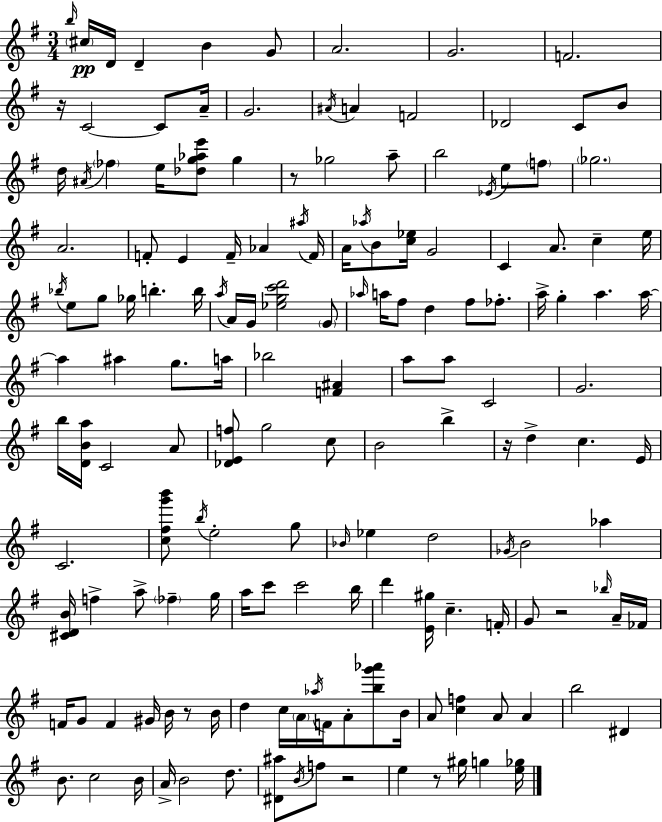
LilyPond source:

{
  \clef treble
  \numericTimeSignature
  \time 3/4
  \key e \minor
  \grace { b''16 }\pp \parenthesize cis''16 d'16 d'4-- b'4 g'8 | a'2. | g'2. | f'2. | \break r16 c'2~ c'8 a'16-- | g'2. | \acciaccatura { ais'16 } a'4 f'2 | des'2 c'8 b'8 | \break d''16 \acciaccatura { ais'16 } \parenthesize fes''4 e''16 <des'' g'' aes'' e'''>8 g''4 | r8 ges''2 a''8-- | b''2 \acciaccatura { ees'16 } e''8 \parenthesize f''8 | \parenthesize ges''2. | \break a'2. | f'8-. e'4 f'16-- aes'4 \acciaccatura { ais''16 } f'16 | a'16 \acciaccatura { aes''16 } b'8 <c'' ees''>16 g'2 | c'4 a'8. c''4-- e''16 | \break \acciaccatura { bes''16 } e''8 g''8 ges''16 b''4.-. b''16 | \acciaccatura { a''16 } a'16 g'16 <ees'' g'' c''' d'''>2 \parenthesize g'8 | \grace { aes''16 } a''16 fis''8 d''4 fis''8 fes''8.-. | a''16-> g''4-. a''4. a''16~ | \break a''4 ais''4 g''8. a''16 | bes''2 <f' ais'>4 | a''8 a''8 c'2 | g'2. | \break b''16 <d' b' a''>16 c'2 a'8 | <des' e' f''>8 g''2 c''8 | b'2 b''4-> | r16 d''4-> c''4. e'16 | \break c'2. | <c'' fis'' g''' b'''>8 \acciaccatura { b''16 } e''2-. g''8 | \grace { bes'16 } ees''4 d''2 | \acciaccatura { ges'16 } b'2 aes''4 | \break <cis' d' b'>16 f''4-> a''8-> \parenthesize fes''4-- g''16 | a''16 c'''8 c'''2 b''16 | d'''4 <e' gis''>16 c''4.-- f'16-. | g'8 r2 \grace { bes''16 } a'16-- fes'16 | \break f'16 g'8 f'4 gis'16 b'16 r8 b'16 | d''4 c''16 \parenthesize a'16 \acciaccatura { aes''16 } f'16 a'8-. <b'' g''' aes'''>8 b'16 | a'8 <c'' f''>4 a'8 a'4 | b''2 dis'4 | \break b'8. c''2 b'16 | a'16-> b'2 d''8. | <dis' ais''>8 \acciaccatura { b'16 } f''8 r2 | e''4 r8 gis''16 g''4 <e'' ges''>16 | \break \bar "|."
}